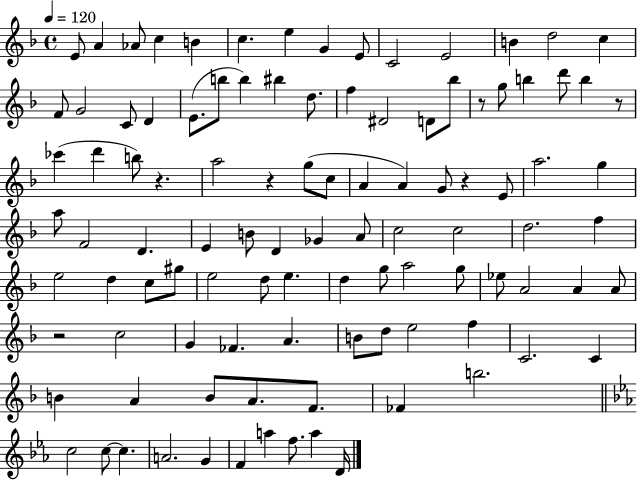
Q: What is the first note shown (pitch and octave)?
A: E4